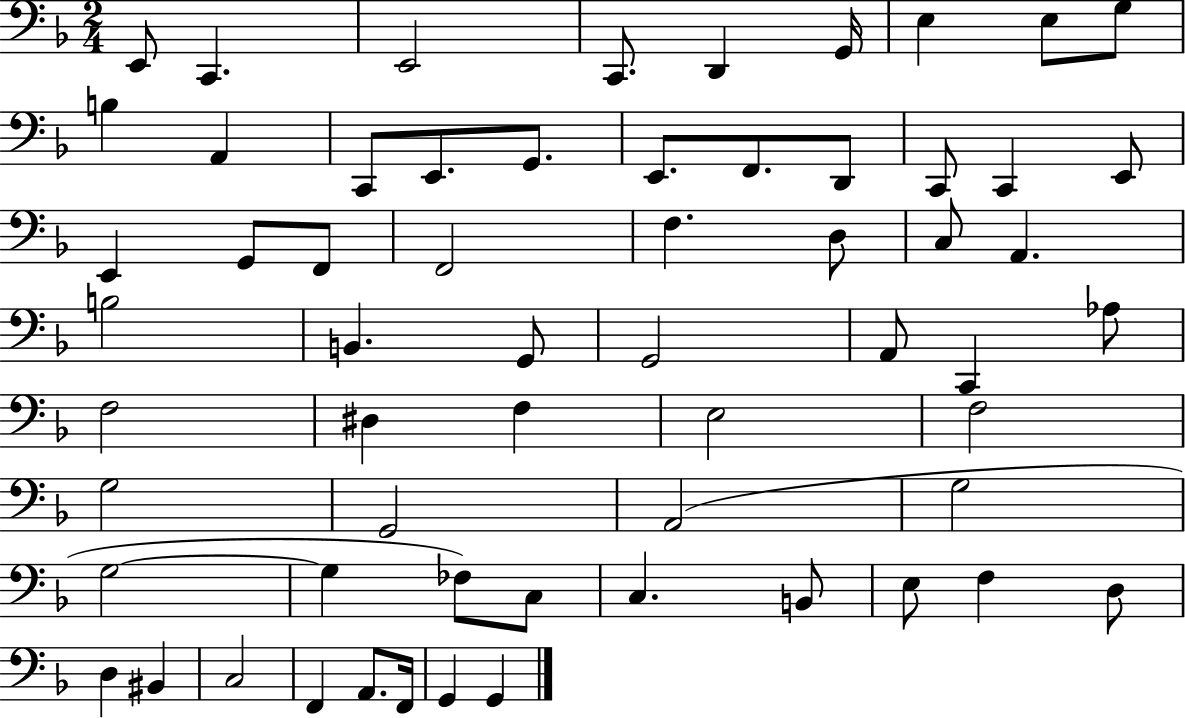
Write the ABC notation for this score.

X:1
T:
M:2/4
L:1/8
K:F clef=bass
E,, C,,3 | E,,4 | C,,3/2 D,,2 G,,/2 | E,2 E, G, |
=B,2 A,,2 | C,, E,,3/2 G,,3/2 | E,,3/2 F,,3/2 D,, | C,, C,,2 E,, |
E,,2 G,, F,, | F,,4 | F,3 D, | C, A,,3 |
=B,4 | =B,,3 G,, | G,,4 | A,, C,,2 _A, |
F,4 | ^D,2 F,2 | E,4 | F,4 |
G,4 | G,,4 | (A,,4 | G,4 |
G,4- | G,2 _F,) C, | C,3 =B,, | E, F,2 D, |
D,2 ^B,,2 | C,4 | F,,2 A,,3/2 F,,/2 | G,,2 G,,2 |]